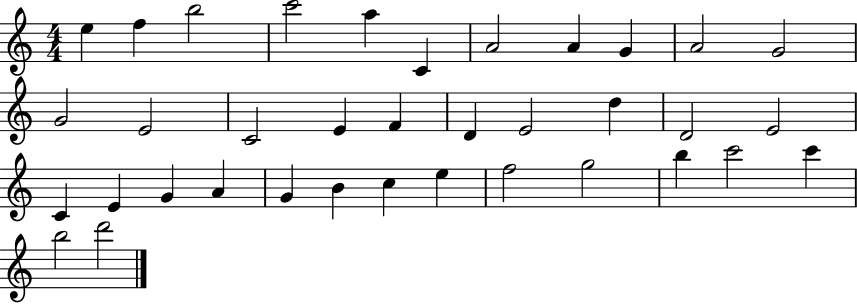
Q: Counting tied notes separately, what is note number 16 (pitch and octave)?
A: F4